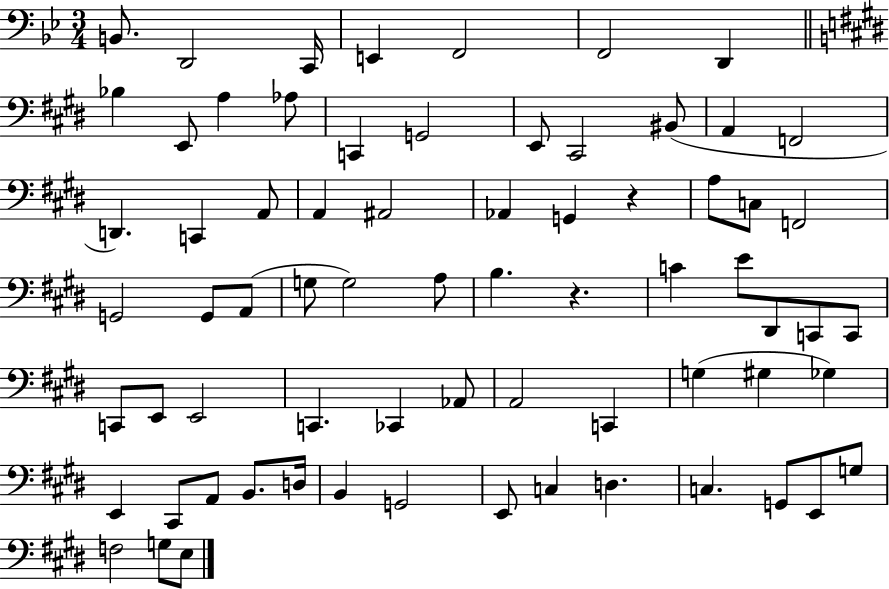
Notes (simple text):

B2/e. D2/h C2/s E2/q F2/h F2/h D2/q Bb3/q E2/e A3/q Ab3/e C2/q G2/h E2/e C#2/h B#2/e A2/q F2/h D2/q. C2/q A2/e A2/q A#2/h Ab2/q G2/q R/q A3/e C3/e F2/h G2/h G2/e A2/e G3/e G3/h A3/e B3/q. R/q. C4/q E4/e D#2/e C2/e C2/e C2/e E2/e E2/h C2/q. Cb2/q Ab2/e A2/h C2/q G3/q G#3/q Gb3/q E2/q C#2/e A2/e B2/e. D3/s B2/q G2/h E2/e C3/q D3/q. C3/q. G2/e E2/e G3/e F3/h G3/e E3/e